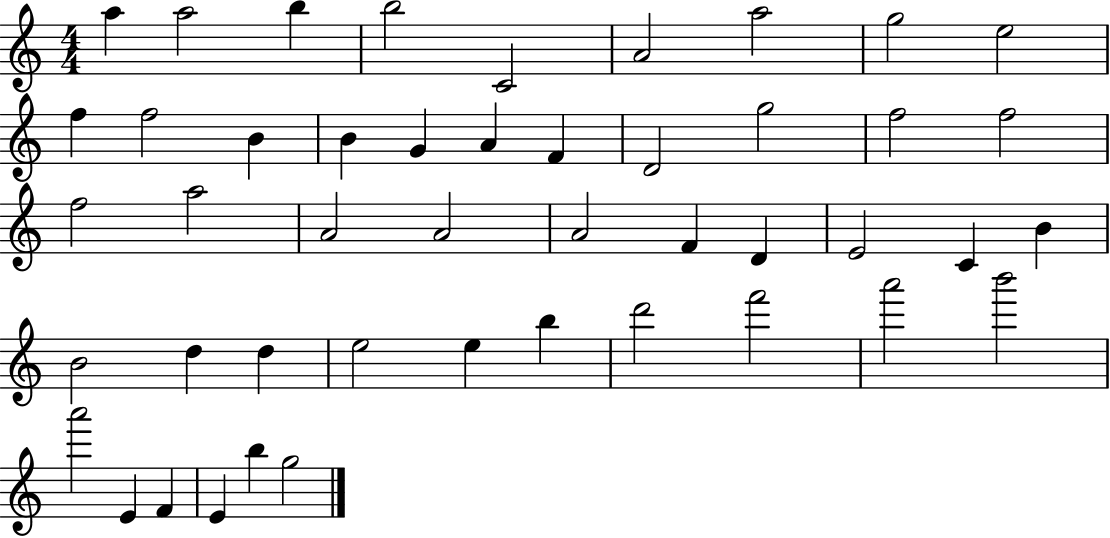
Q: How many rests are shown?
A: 0